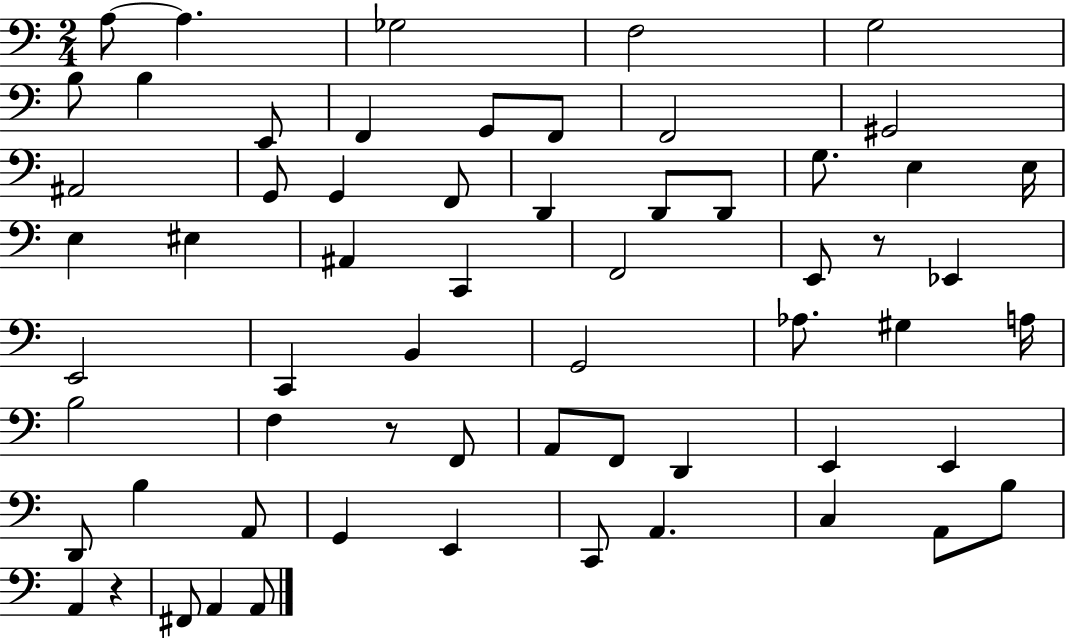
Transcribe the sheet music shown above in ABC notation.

X:1
T:
M:2/4
L:1/8
K:C clef=bass
A,- A,3 | _G,4 | F,4 | G,4 |
B, B,2 E,, | F,,2 G,, F,, | F,,4 | ^G,,4 |
^A,,4 | G,, G,,2 F,, | D,,2 D,, D,, | G,3/2 E,2 E,/2 |
E,2 ^E,2 | ^A,,2 C,,2 | F,,4 | E,, z _E,,2 |
E,,4 | C,,2 B,,2 | G,,4 | _A,3/2 ^G,2 =A,/2 |
B,4 | F,2 z F,, | A,, F,, D,,2 | E,,2 E,,2 |
D,, B,2 A,, | G,,2 E,,2 | C,, A,,3 | C,2 A,, B, |
A,,2 z2 | ^F,, A,,2 A,, |]